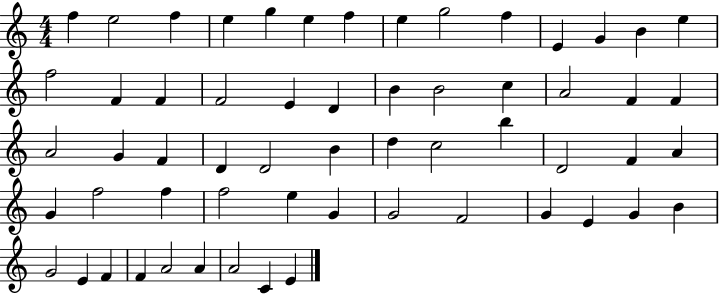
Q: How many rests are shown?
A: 0